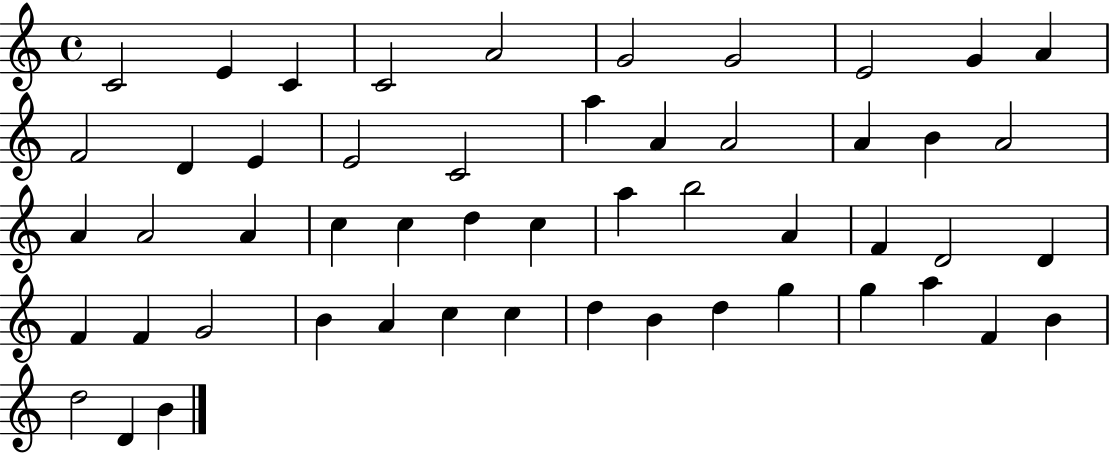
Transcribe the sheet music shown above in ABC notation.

X:1
T:
M:C
L:1/8
K:C
C4 E2 C2 | C4 A4 | G4 G4 | E4 G2 A2 |
F4 D2 E2 | E4 C4 | a2 A2 A4 | A2 B2 A4 |
A2 A4 A2 | c2 c2 d2 c2 | a2 b4 A2 | F2 D4 D2 |
F2 F2 G4 | B2 A2 c2 c2 | d2 B2 d2 g2 | g2 a2 F2 B2 |
d4 D2 B2 |]